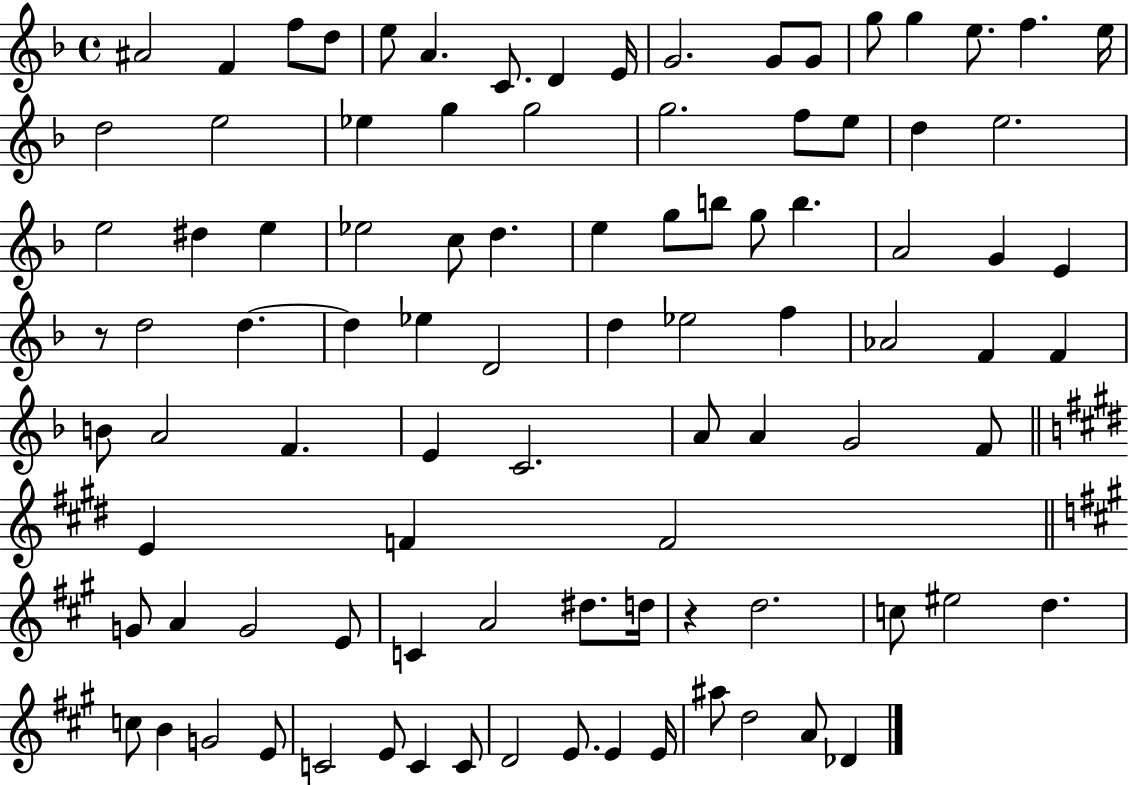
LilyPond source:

{
  \clef treble
  \time 4/4
  \defaultTimeSignature
  \key f \major
  ais'2 f'4 f''8 d''8 | e''8 a'4. c'8. d'4 e'16 | g'2. g'8 g'8 | g''8 g''4 e''8. f''4. e''16 | \break d''2 e''2 | ees''4 g''4 g''2 | g''2. f''8 e''8 | d''4 e''2. | \break e''2 dis''4 e''4 | ees''2 c''8 d''4. | e''4 g''8 b''8 g''8 b''4. | a'2 g'4 e'4 | \break r8 d''2 d''4.~ | d''4 ees''4 d'2 | d''4 ees''2 f''4 | aes'2 f'4 f'4 | \break b'8 a'2 f'4. | e'4 c'2. | a'8 a'4 g'2 f'8 | \bar "||" \break \key e \major e'4 f'4 f'2 | \bar "||" \break \key a \major g'8 a'4 g'2 e'8 | c'4 a'2 dis''8. d''16 | r4 d''2. | c''8 eis''2 d''4. | \break c''8 b'4 g'2 e'8 | c'2 e'8 c'4 c'8 | d'2 e'8. e'4 e'16 | ais''8 d''2 a'8 des'4 | \break \bar "|."
}